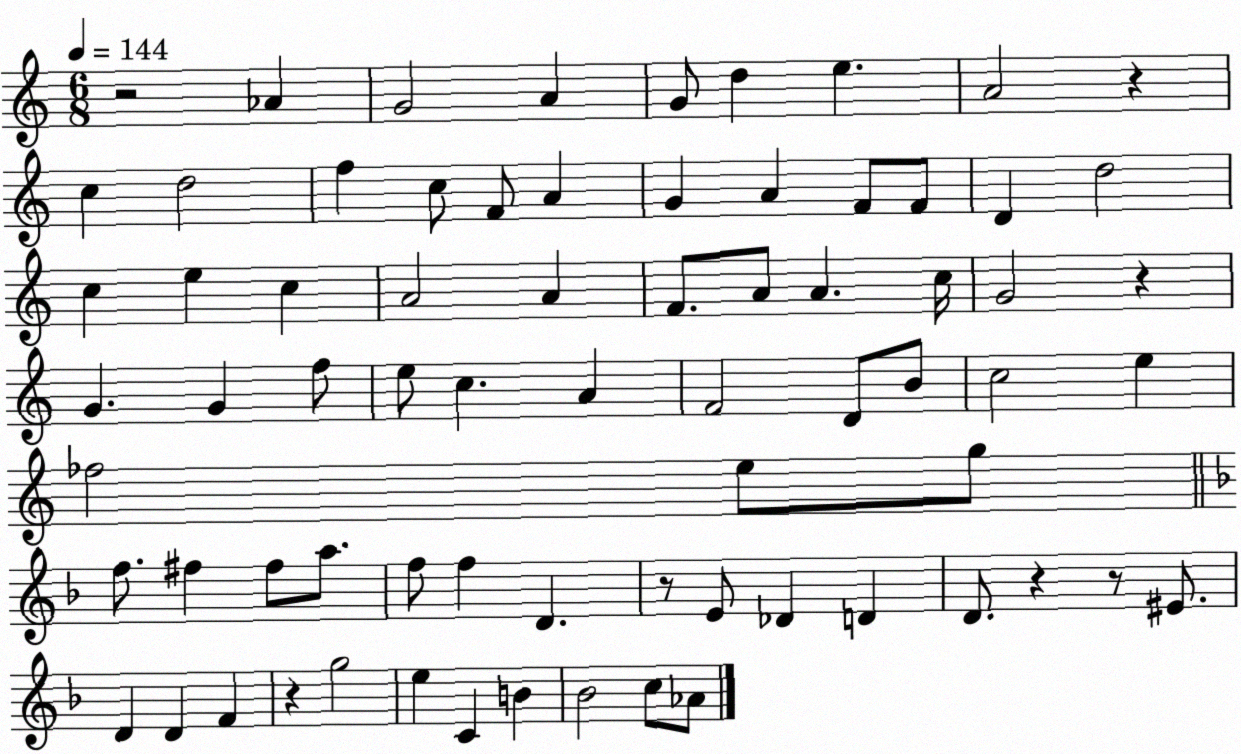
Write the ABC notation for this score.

X:1
T:
M:6/8
L:1/8
Q:1/4=144
K:C
z4 _A2 | G4 A2 | G d2 e3 | A4 z2 |
c2 d4 | f2 c F A2 | G2 A2 F F | D2 d4 |
c2 e2 c2 | A4 A2 | F3/2 A A3 c/2 | G4 z2 |
G3 G2 f | e c3 A2 | F4 D B | c4 e2 |
_f4 e g ||
K:F
f3/2 ^f2 ^f a3/2 | f f2 D3 | z E _D2 =D2 | D3/2 z2 z ^E3/2 |
D2 D2 F2 | z2 g4 | e2 C2 =B2 | B4 c _A |]